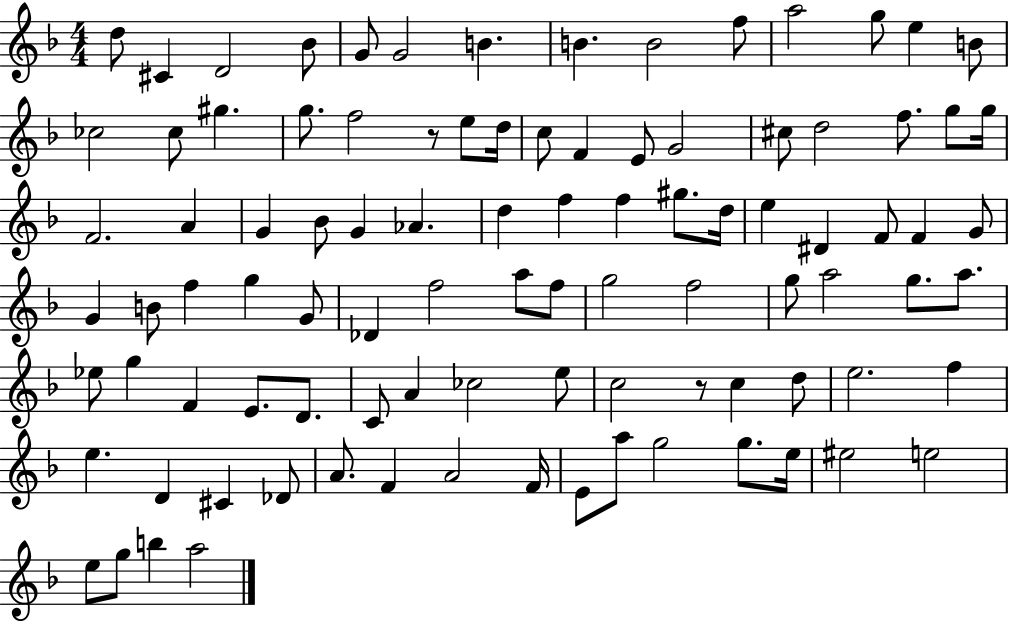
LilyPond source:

{
  \clef treble
  \numericTimeSignature
  \time 4/4
  \key f \major
  d''8 cis'4 d'2 bes'8 | g'8 g'2 b'4. | b'4. b'2 f''8 | a''2 g''8 e''4 b'8 | \break ces''2 ces''8 gis''4. | g''8. f''2 r8 e''8 d''16 | c''8 f'4 e'8 g'2 | cis''8 d''2 f''8. g''8 g''16 | \break f'2. a'4 | g'4 bes'8 g'4 aes'4. | d''4 f''4 f''4 gis''8. d''16 | e''4 dis'4 f'8 f'4 g'8 | \break g'4 b'8 f''4 g''4 g'8 | des'4 f''2 a''8 f''8 | g''2 f''2 | g''8 a''2 g''8. a''8. | \break ees''8 g''4 f'4 e'8. d'8. | c'8 a'4 ces''2 e''8 | c''2 r8 c''4 d''8 | e''2. f''4 | \break e''4. d'4 cis'4 des'8 | a'8. f'4 a'2 f'16 | e'8 a''8 g''2 g''8. e''16 | eis''2 e''2 | \break e''8 g''8 b''4 a''2 | \bar "|."
}